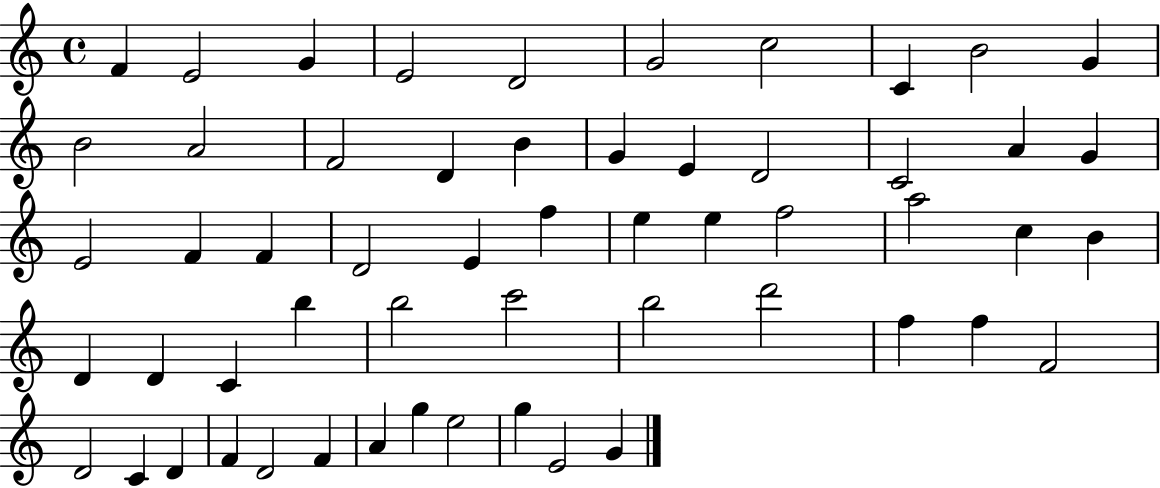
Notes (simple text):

F4/q E4/h G4/q E4/h D4/h G4/h C5/h C4/q B4/h G4/q B4/h A4/h F4/h D4/q B4/q G4/q E4/q D4/h C4/h A4/q G4/q E4/h F4/q F4/q D4/h E4/q F5/q E5/q E5/q F5/h A5/h C5/q B4/q D4/q D4/q C4/q B5/q B5/h C6/h B5/h D6/h F5/q F5/q F4/h D4/h C4/q D4/q F4/q D4/h F4/q A4/q G5/q E5/h G5/q E4/h G4/q